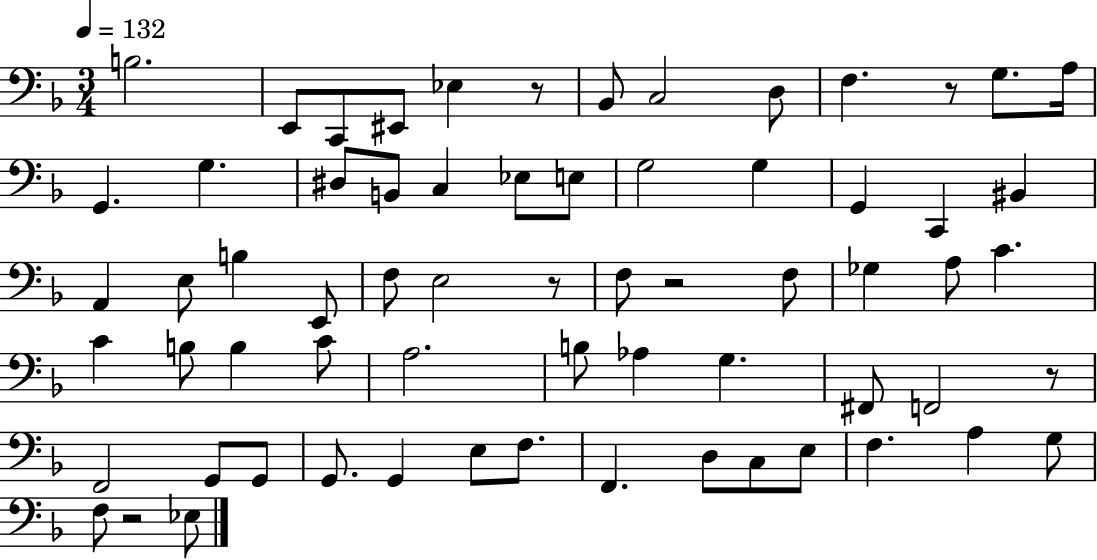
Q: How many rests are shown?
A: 6